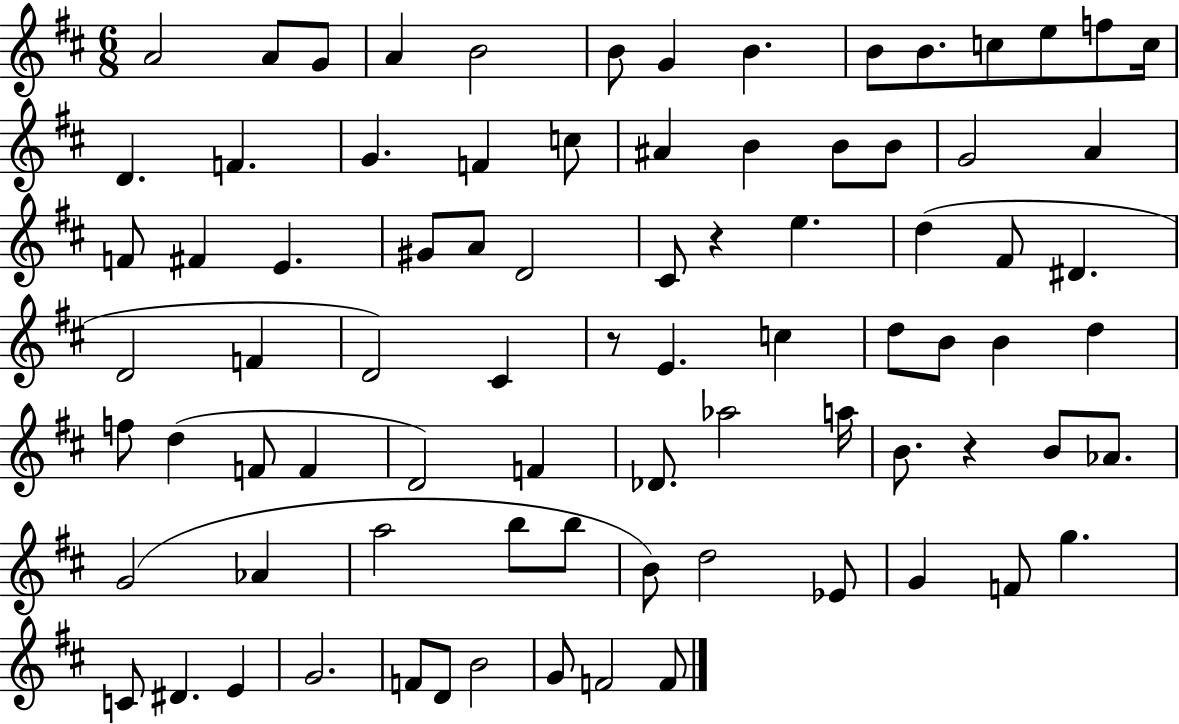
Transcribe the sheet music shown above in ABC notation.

X:1
T:
M:6/8
L:1/8
K:D
A4 A G | A2 B4 | B G2 B3 | B B3/2 =c e =f =c/2 |
D3 =F3 | G3 =F2 =c | ^A2 B2 B B | G4 A2 |
=F ^F2 E3 | ^G A D4 | C z2 e3 | (d2 F ^D3 |
D4 =F2 | D4) C2 | z E3 =c2 | d B B2 d2 |
=f (d2 =F =F2 | D4) =F2 | _D3/2 _a4 =a/2 | B3/2 z2 B _A3/2 |
(G4 _A2 | a4 b b | B) d4 _E | G2 =F g3 |
=C ^D3 E2 | G6 | =F D B4 | G =F4 =F |]